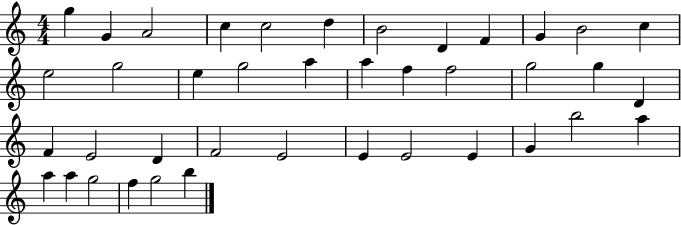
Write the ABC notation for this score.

X:1
T:
M:4/4
L:1/8
K:C
g2 G2 A4 | c2 c4 d2 | B4 D2 F2 | G2 B4 c2 |
e4 g4 | e2 g4 a2 | a2 f2 f4 | g4 g2 D2 |
F2 E4 D2 | F4 E4 | E2 E4 E2 | G2 b4 a2 |
a2 a2 g4 | f2 g4 b2 |]